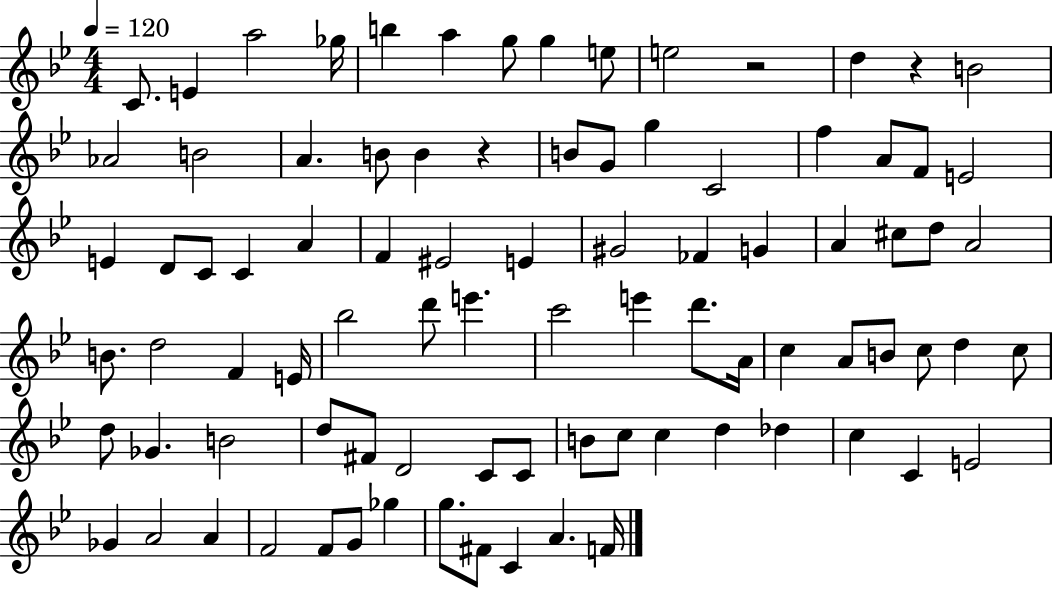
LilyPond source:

{
  \clef treble
  \numericTimeSignature
  \time 4/4
  \key bes \major
  \tempo 4 = 120
  c'8. e'4 a''2 ges''16 | b''4 a''4 g''8 g''4 e''8 | e''2 r2 | d''4 r4 b'2 | \break aes'2 b'2 | a'4. b'8 b'4 r4 | b'8 g'8 g''4 c'2 | f''4 a'8 f'8 e'2 | \break e'4 d'8 c'8 c'4 a'4 | f'4 eis'2 e'4 | gis'2 fes'4 g'4 | a'4 cis''8 d''8 a'2 | \break b'8. d''2 f'4 e'16 | bes''2 d'''8 e'''4. | c'''2 e'''4 d'''8. a'16 | c''4 a'8 b'8 c''8 d''4 c''8 | \break d''8 ges'4. b'2 | d''8 fis'8 d'2 c'8 c'8 | b'8 c''8 c''4 d''4 des''4 | c''4 c'4 e'2 | \break ges'4 a'2 a'4 | f'2 f'8 g'8 ges''4 | g''8. fis'8 c'4 a'4. f'16 | \bar "|."
}